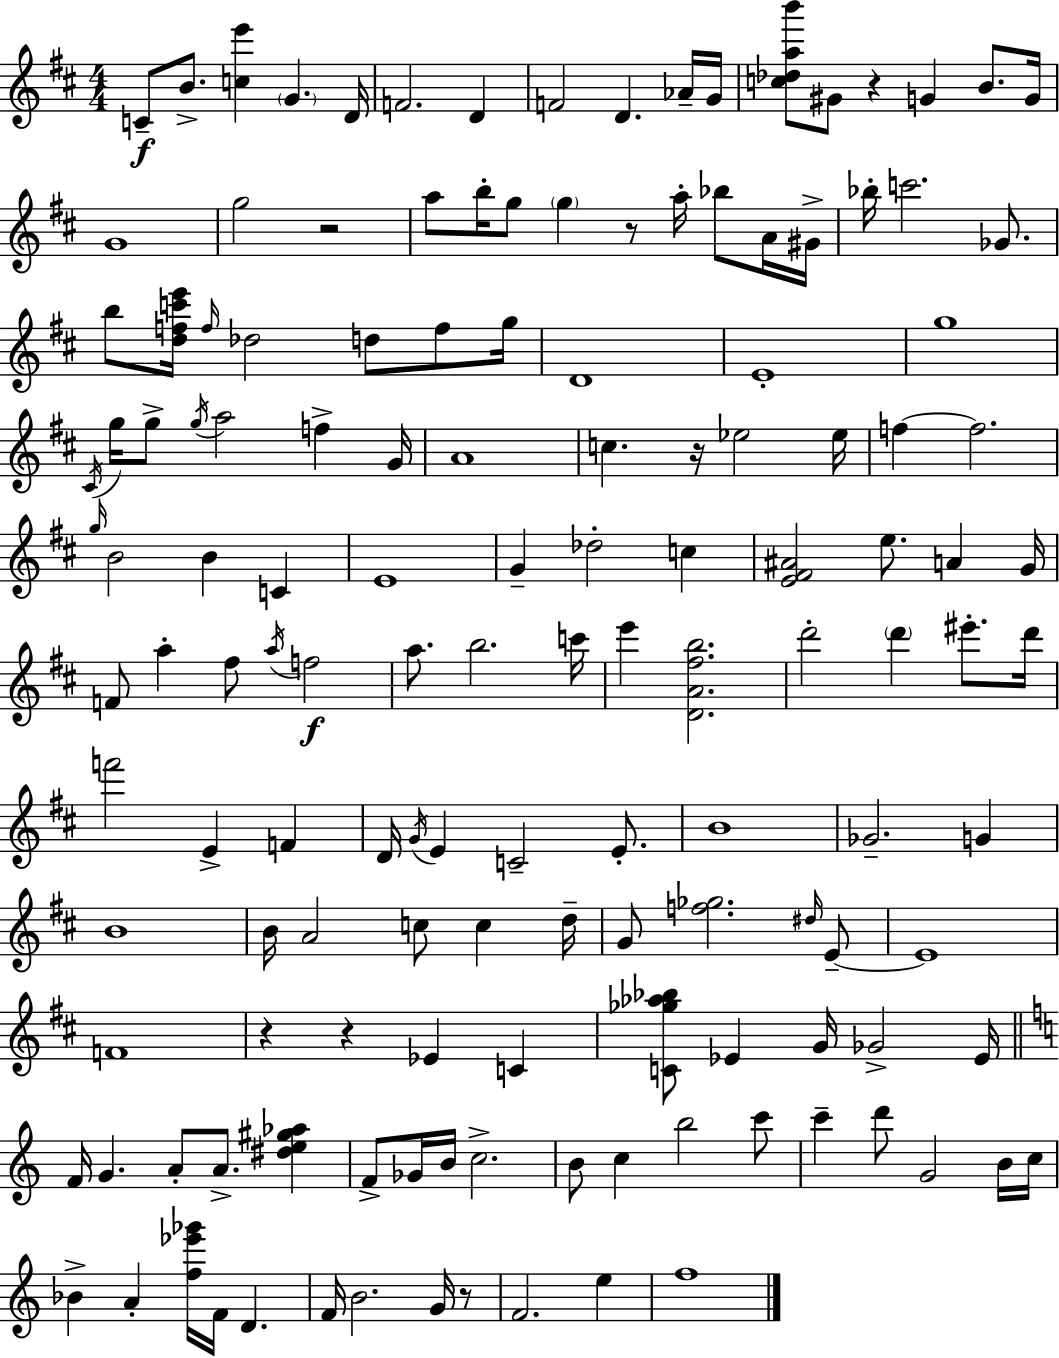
X:1
T:
M:4/4
L:1/8
K:D
!f!!tenuto!=C !accent!B3/2 [=ce']2 G3 D/2 | =F6 D2 | =F4 D3 !tenuto!_A/2 G/2 | [=c_dab'] ^G z2 =G2 B3/2 =G/2 |
G8 | g4 z4 | a .b/2 g g2 z .a/2 _b A/2 !accent!^G/2 | ._b/2 =c'6 _G3/2 |
b [d=f=c'e']/2 {=f/2} _d4 =d =f g/2 | D8 | .E8 | g8 |
{/C/2} g/2 !accent!g {/g/2} a4 !accent!=f2 G/2 | A8 | =c3 z/2 _e4 _e/2 | =f2- =f6 |
{g/2} B4 B2 =C2 | E8 | !tenuto!G2 ._d4 =c2 | [EF^A]4 e3/2 =A2 G/2 |
=F .a2 ^f {/a/2} !f!=f4 | a3/2 b6 =c'/2 | e'2 [DAfb]6 | .d'4 d'2 .^e'3/2 d'/2 |
=f'4 !accent!E2 =F2 | D/2 {/G/2} E2 !tenuto!=C4 .E3/2 | B8 | !tenuto!_G6 =G2 |
B8 | B/2 A4 =c =c2 !tenuto!d/2 | G [=f_g]6 {^d/2} !tenuto!E- | E8 |
=F8 | z2 z2 _E2 =C2 | [=C_g_a_b] _E2 =G/2 !accent!_G4 _E/2 ||
K:C
F/2 G3 .A !accent!A3/2 [^de^g_a]2 | !accent!F _G/2 B/2 !accent!c6 | B c2 b4 c' | !tenuto!c'2 d' G4 B/2 c/2 |
!accent!_B2 .A2 [f_e'_g']/2 F/2 D3 | F/2 B6 G/2 z | F6 e2 | f8 |]